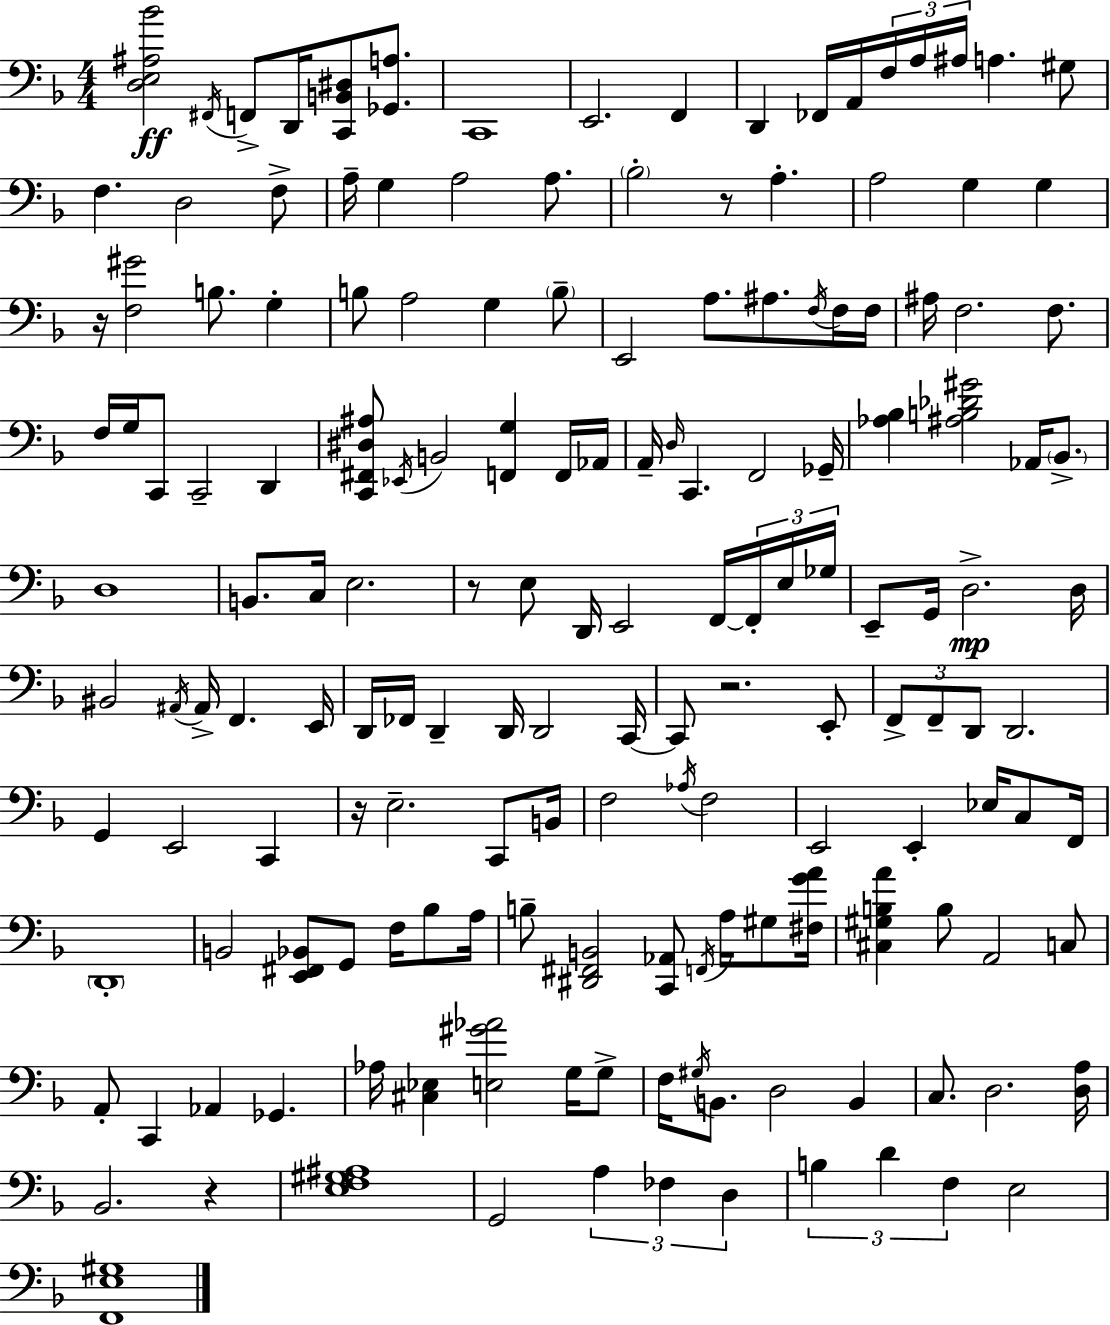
{
  \clef bass
  \numericTimeSignature
  \time 4/4
  \key f \major
  <d e ais bes'>2\ff \acciaccatura { fis,16 } f,8-> d,16 <c, b, dis>8 <ges, a>8. | c,1 | e,2. f,4 | d,4 fes,16 a,16 \tuplet 3/2 { f16 a16 ais16 } a4. gis8 | \break f4. d2 f8-> | a16-- g4 a2 a8. | \parenthesize bes2-. r8 a4.-. | a2 g4 g4 | \break r16 <f gis'>2 b8. g4-. | b8 a2 g4 \parenthesize b8-- | e,2 a8. ais8. \acciaccatura { f16 } f16 f16 | ais16 f2. f8. | \break f16 g16 c,8 c,2-- d,4 | <c, fis, dis ais>8 \acciaccatura { ees,16 } b,2 <f, g>4 f,16 aes,16 | a,16-- \grace { d16 } c,4. f,2 ges,16-- | <aes bes>4 <ais b des' gis'>2 aes,16 \parenthesize bes,8.-> | \break d1 | b,8. c16 e2. | r8 e8 d,16 e,2 f,16~ \tuplet 3/2 { f,16-. e16 ges16 } | e,8-- g,16 d2.->\mp d16 | \break bis,2 \acciaccatura { ais,16 } ais,16-> f,4. e,16 | d,16 fes,16 d,4-- d,16 d,2 c,16~ | c,8 r2. e,8-. | \tuplet 3/2 { f,8-> f,8-- d,8 } d,2. | \break g,4 e,2 c,4 | r16 e2.-- c,8 b,16 | f2 \acciaccatura { aes16 } f2 | e,2 e,4-. ees16 c8 f,16 | \break \parenthesize d,1-. | b,2 <e, fis, bes,>8 g,8 f16 bes8 a16 | b8-- <dis, fis, b,>2 <c, aes,>8 \acciaccatura { f,16 } a16 gis8 <fis g' a'>16 | <cis gis b a'>4 b8 a,2 c8 | \break a,8-. c,4 aes,4 ges,4. | aes16 <cis ees>4 <e gis' aes'>2 g16 g8-> | f16 \acciaccatura { gis16 } b,8. d2 b,4 | c8. d2. <d a>16 | \break bes,2. r4 | <e f gis ais>1 | g,2 \tuplet 3/2 { a4 fes4 d4 } | \tuplet 3/2 { b4 d'4 f4 } e2 | \break <f, e gis>1 | \bar "|."
}